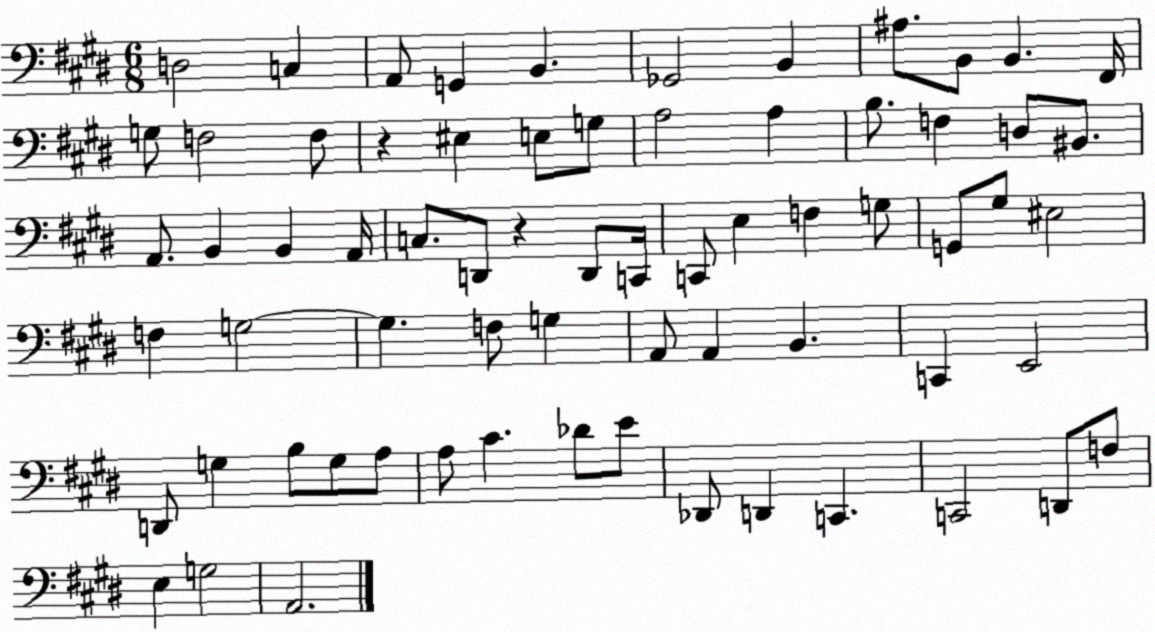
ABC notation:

X:1
T:
M:6/8
L:1/8
K:E clef=bass
=D,4 =C,2 | A,, =G,,2 B,,3 | _G,,4 B,,2 | ^A,3/2 B,, B,,3 F,,/2 |
=G, =F,4 =F, | z2 ^E,2 =E, =G, | A,4 A,2 | B,3/2 =F,2 =D, ^B,,3/2 |
A,,3/2 B,,2 B,,2 A,,/2 | =C,3/2 =D,, z2 =D,, =C,,/2 | =C,, E,2 =F,2 =G, | =G,, ^G, ^E,4 |
=F,2 =G,4- | =G,3 =F, =G,2 | A,, A,,2 B,,3 | =C,,2 E,,4 |
=D,, =G,2 B, =G, A, | A, C3 _D E | _D,, =D,,2 =C,,3 | =C,,4 =D,, =F, |
E,2 =G,4 | A,,6 |]